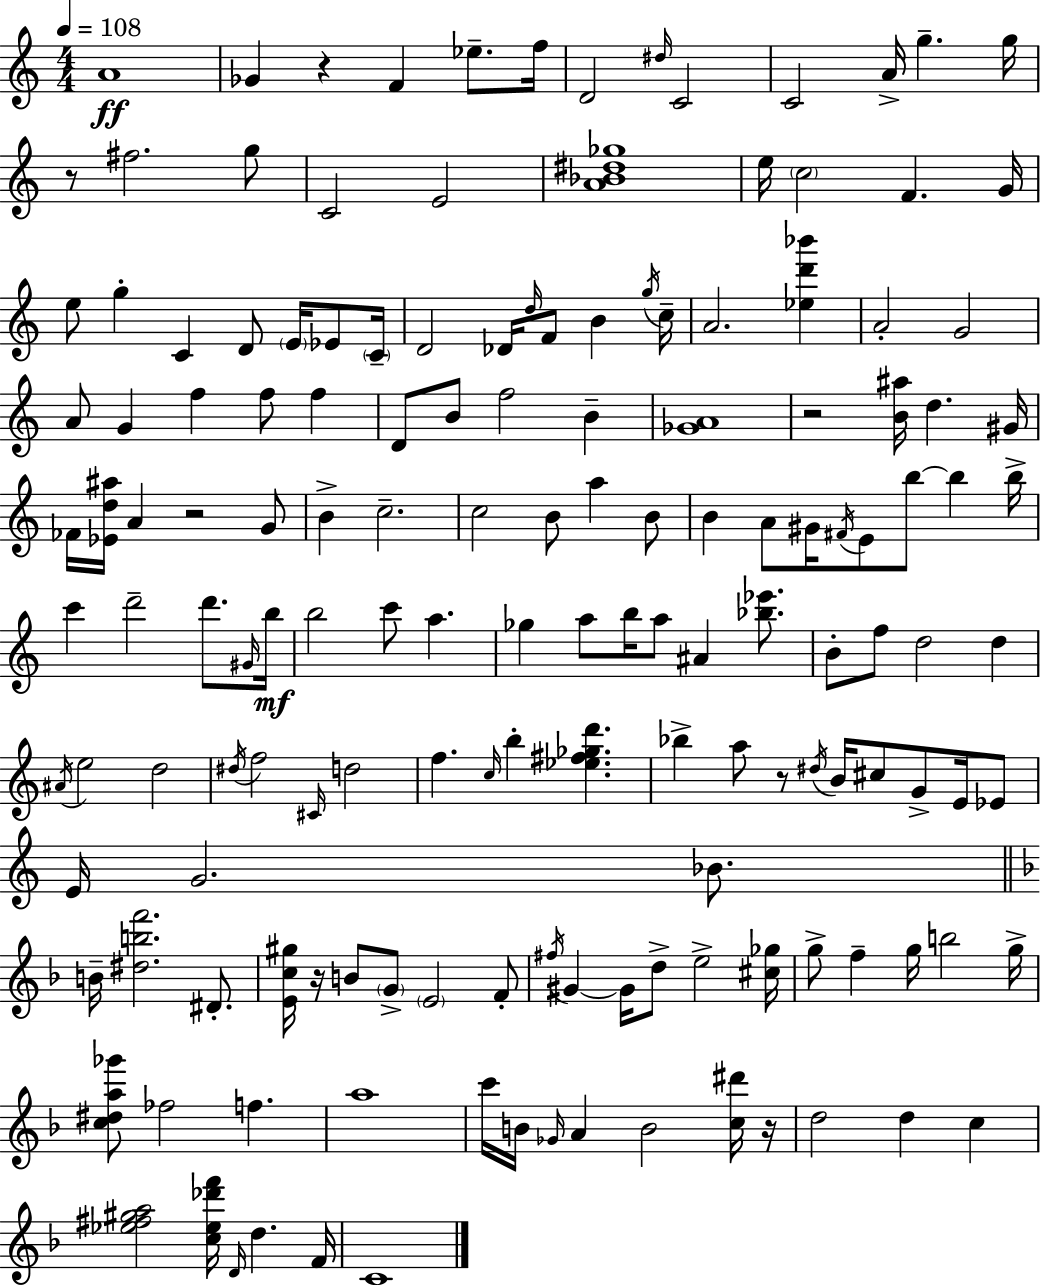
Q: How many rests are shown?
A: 7